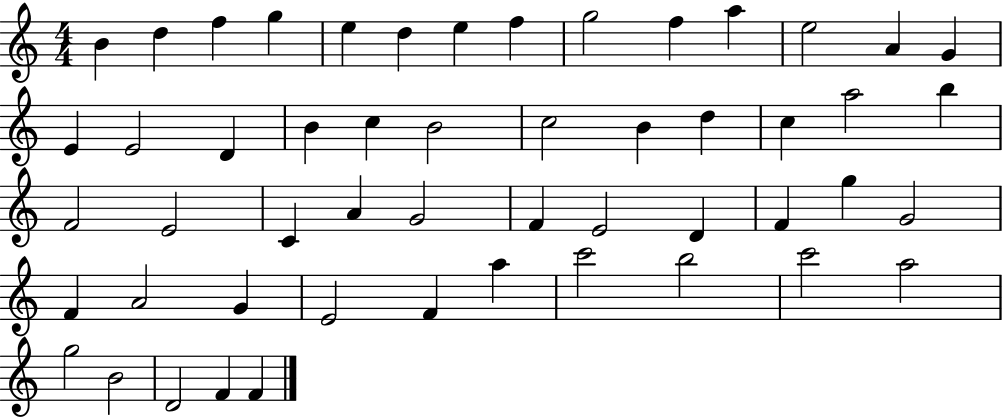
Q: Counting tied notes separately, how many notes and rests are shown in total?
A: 52